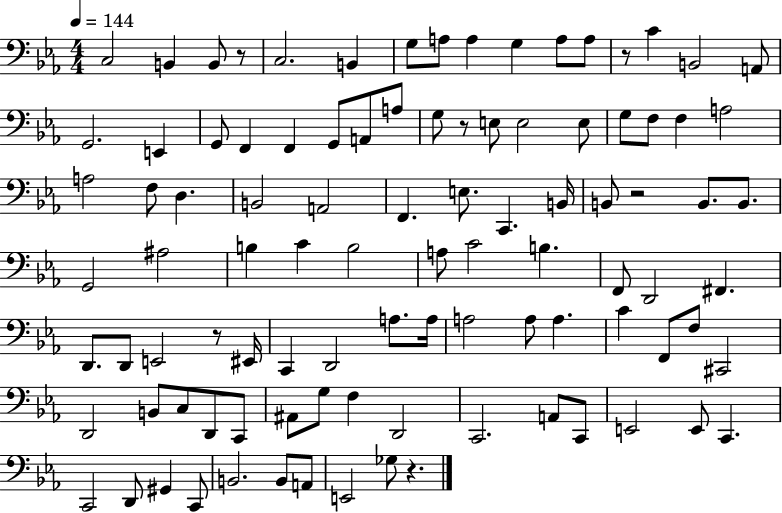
C3/h B2/q B2/e R/e C3/h. B2/q G3/e A3/e A3/q G3/q A3/e A3/e R/e C4/q B2/h A2/e G2/h. E2/q G2/e F2/q F2/q G2/e A2/e A3/e G3/e R/e E3/e E3/h E3/e G3/e F3/e F3/q A3/h A3/h F3/e D3/q. B2/h A2/h F2/q. E3/e. C2/q. B2/s B2/e R/h B2/e. B2/e. G2/h A#3/h B3/q C4/q B3/h A3/e C4/h B3/q. F2/e D2/h F#2/q. D2/e. D2/e E2/h R/e E#2/s C2/q D2/h A3/e. A3/s A3/h A3/e A3/q. C4/q F2/e F3/e C#2/h D2/h B2/e C3/e D2/e C2/e A#2/e G3/e F3/q D2/h C2/h. A2/e C2/e E2/h E2/e C2/q. C2/h D2/e G#2/q C2/e B2/h. B2/e A2/e E2/h Gb3/e R/q.